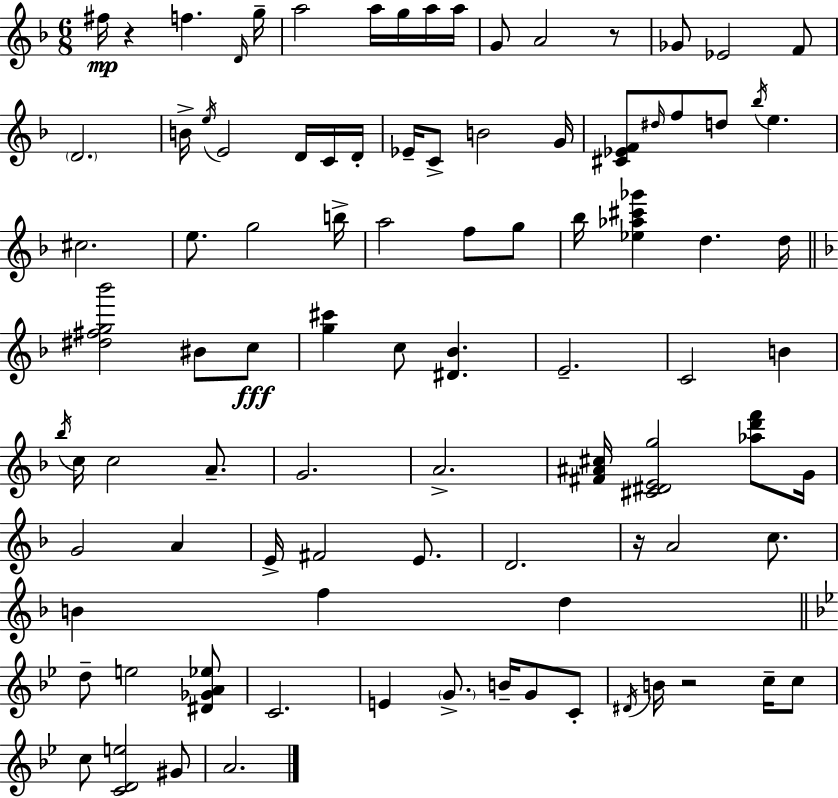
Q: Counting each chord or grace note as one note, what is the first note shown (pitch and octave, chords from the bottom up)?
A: F#5